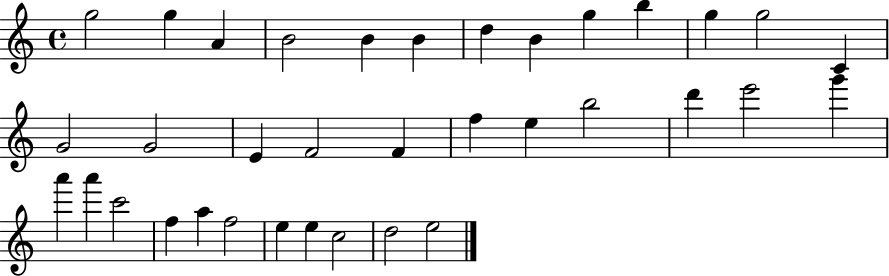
G5/h G5/q A4/q B4/h B4/q B4/q D5/q B4/q G5/q B5/q G5/q G5/h C4/q G4/h G4/h E4/q F4/h F4/q F5/q E5/q B5/h D6/q E6/h G6/q A6/q A6/q C6/h F5/q A5/q F5/h E5/q E5/q C5/h D5/h E5/h